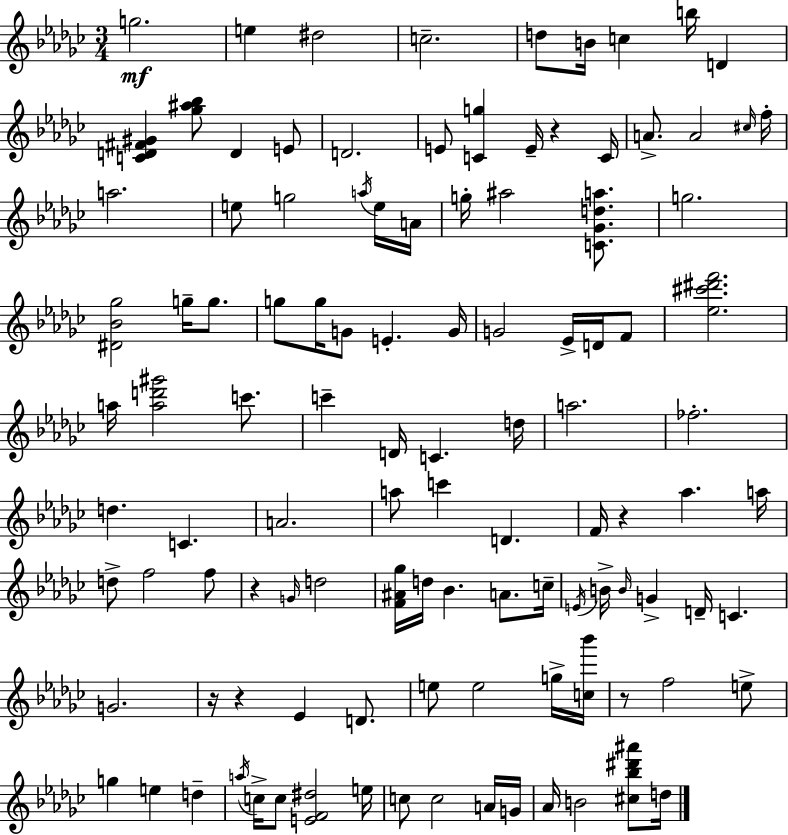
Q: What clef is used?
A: treble